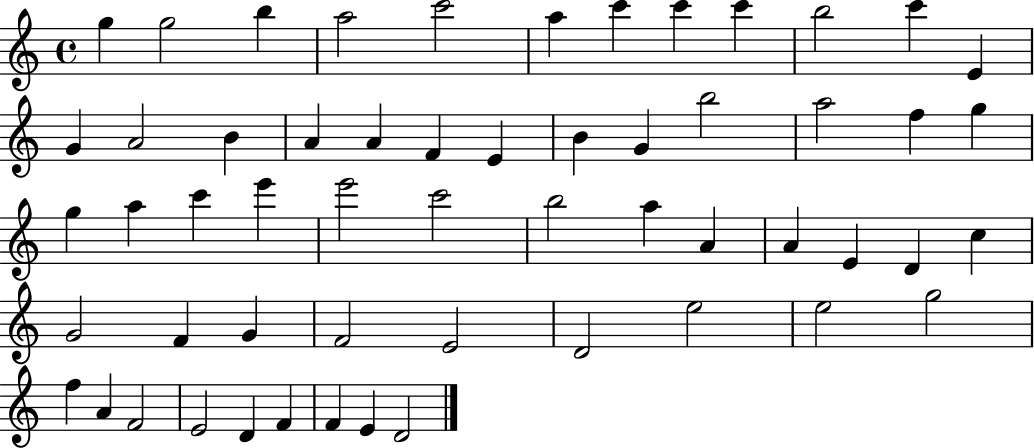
X:1
T:
M:C
L:1/8
K:C
g2 g4 b2 | a4 c'4 | a2 c'2 c'2 c'2 | b4 c'2 E2 |
G2 A4 B2 | A2 A2 F2 E2 | B2 G2 b4 | a4 f2 g2 |
g2 a2 c'2 e'2 | e'4 c'4 | b4 a2 A2 | A2 E2 D2 c2 |
G4 F2 G2 | F4 E4 | D4 e4 | e4 g4 |
f2 A2 F4 | E4 D2 F2 | F2 E2 D4 |]